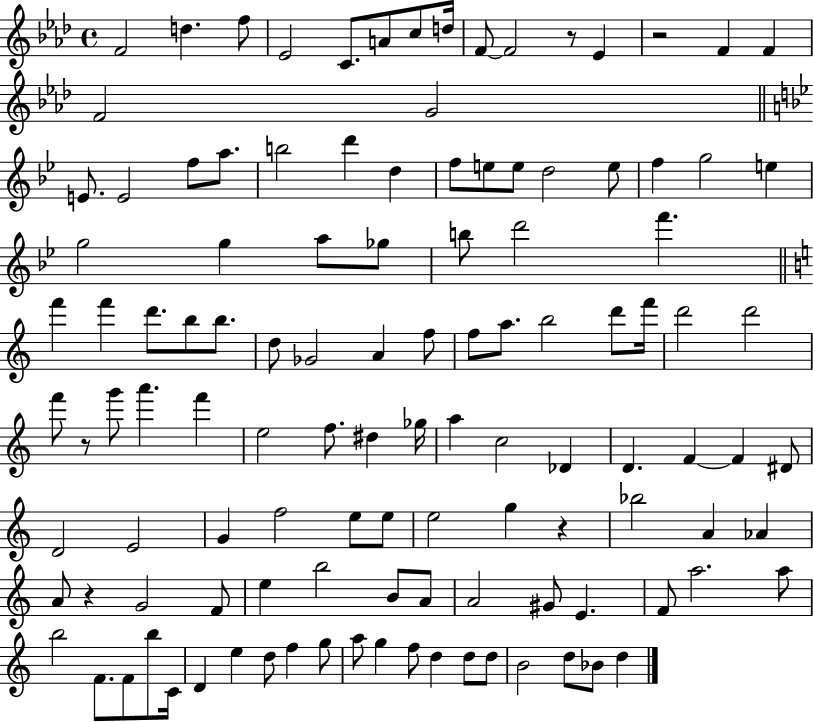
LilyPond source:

{
  \clef treble
  \time 4/4
  \defaultTimeSignature
  \key aes \major
  f'2 d''4. f''8 | ees'2 c'8. a'8 c''8 d''16 | f'8~ f'2 r8 ees'4 | r2 f'4 f'4 | \break f'2 g'2 | \bar "||" \break \key bes \major e'8. e'2 f''8 a''8. | b''2 d'''4 d''4 | f''8 e''8 e''8 d''2 e''8 | f''4 g''2 e''4 | \break g''2 g''4 a''8 ges''8 | b''8 d'''2 f'''4. | \bar "||" \break \key c \major f'''4 f'''4 d'''8. b''8 b''8. | d''8 ges'2 a'4 f''8 | f''8 a''8. b''2 d'''8 f'''16 | d'''2 d'''2 | \break f'''8 r8 g'''8 a'''4. f'''4 | e''2 f''8. dis''4 ges''16 | a''4 c''2 des'4 | d'4. f'4~ f'4 dis'8 | \break d'2 e'2 | g'4 f''2 e''8 e''8 | e''2 g''4 r4 | bes''2 a'4 aes'4 | \break a'8 r4 g'2 f'8 | e''4 b''2 b'8 a'8 | a'2 gis'8 e'4. | f'8 a''2. a''8 | \break b''2 f'8. f'8 b''8 c'16 | d'4 e''4 d''8 f''4 g''8 | a''8 g''4 f''8 d''4 d''8 d''8 | b'2 d''8 bes'8 d''4 | \break \bar "|."
}